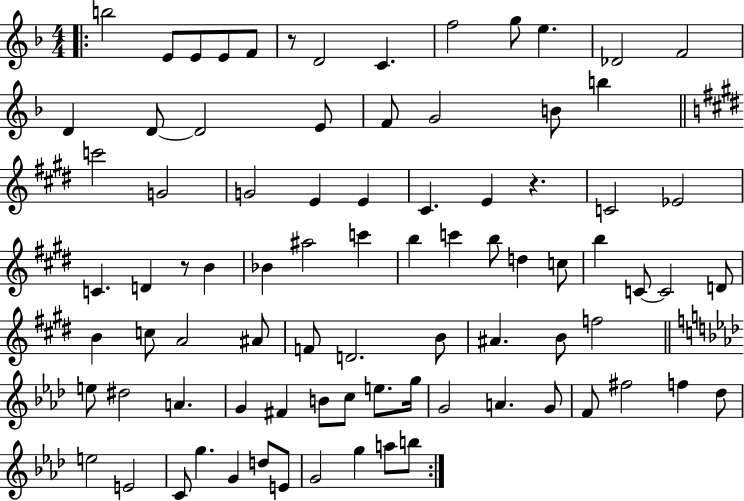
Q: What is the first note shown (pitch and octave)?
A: B5